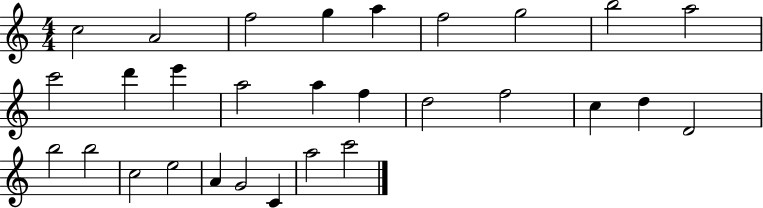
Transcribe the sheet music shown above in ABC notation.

X:1
T:
M:4/4
L:1/8
K:C
c4 A4 | f4 g2 a2 | f4 g4 | b4 a4 |
c'4 d'2 e'2 | a4 a2 f2 | d4 f4 | c2 d2 D4 |
b4 b4 | c4 e4 | A2 G4 C2 | a4 c'4 |]